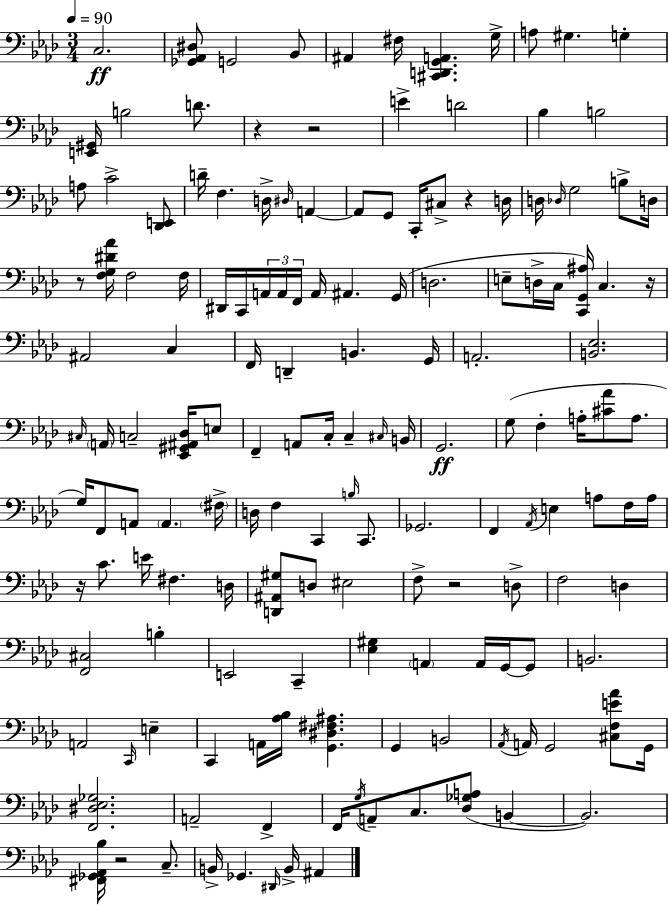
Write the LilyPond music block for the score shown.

{
  \clef bass
  \numericTimeSignature
  \time 3/4
  \key aes \major
  \tempo 4 = 90
  c2.\ff | <ges, aes, dis>8 g,2 bes,8 | ais,4 fis16 <cis, d, g, a,>4. g16-> | a8 gis4. g4-. | \break <e, gis,>16 b2 d'8. | r4 r2 | e'4-> d'2 | bes4 b2 | \break a8 c'2-> <des, e,>8 | d'16-- f4. d16-> \grace { dis16 } a,4~ | a,8 g,8 c,16-. cis8-> r4 d16 | d16 \grace { des16 } g2 b8-> d16 | \break r8 <f g dis' aes'>16 f2 f16 | dis,16 c,16 \tuplet 3/2 { a,16 a,16 f,16 } a,16 ais,4. g,16( | d2. | e8-- d16-> c16 <c, g, ais>16) c4. r16 | \break ais,2 c4 | f,16 d,4-- b,4. g,16 | a,2.-. | <b, ees>2. | \break \grace { cis16 } \parenthesize a,16 c2-- <ees, gis, ais, des>16 e8 | f,4-- a,8 c16-. c4-- \grace { cis16 } b,16 | g,2.\ff | g8( f4-. a16-. <cis' aes'>8 a8. | \break g16) f,8 a,8 \parenthesize a,4. \parenthesize fis16-> | d16 f4 c,4 \grace { b16 } c,8. | ges,2. | f,4 \acciaccatura { aes,16 } e4 a8 f16 a16 | \break r16 c'8. e'16 fis4. d16 | <d, ais, gis>8 d8 eis2 | f8-> r2 d8-> | f2 d4 | \break <f, cis>2 b4-. | e,2 c,4-- | <ees gis>4 \parenthesize a,4 a,16 g,16~ g,8 | b,2. | \break a,2 \grace { c,16 } e4-- | c,4 a,16 <aes bes>16 <g, dis fis ais>4. | g,4 b,2 | \acciaccatura { aes,16 } a,16 g,2 <cis f e' aes'>8 g,16 | \break <f, dis ees ges>2. | a,2-- f,4-> | f,16 \acciaccatura { g16 } a,8-- c8. <des ges a>8( b,4~ | b,2.) | \break <fis, ges, aes, bes>16 r2 c8.-- | b,16-> ges,4. \grace { dis,16 } b,16-> ais,4 | \bar "|."
}